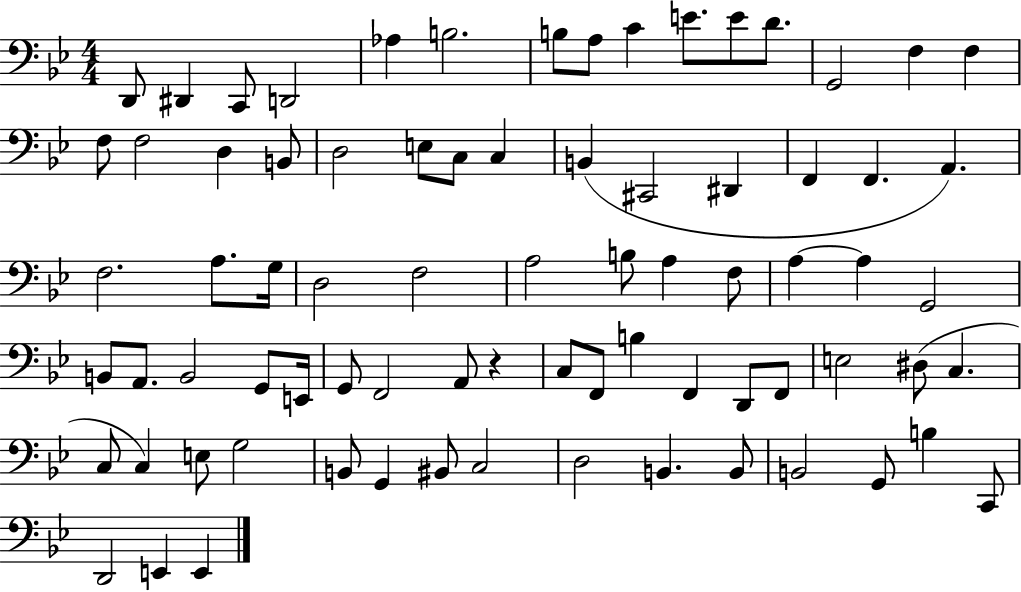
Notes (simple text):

D2/e D#2/q C2/e D2/h Ab3/q B3/h. B3/e A3/e C4/q E4/e. E4/e D4/e. G2/h F3/q F3/q F3/e F3/h D3/q B2/e D3/h E3/e C3/e C3/q B2/q C#2/h D#2/q F2/q F2/q. A2/q. F3/h. A3/e. G3/s D3/h F3/h A3/h B3/e A3/q F3/e A3/q A3/q G2/h B2/e A2/e. B2/h G2/e E2/s G2/e F2/h A2/e R/q C3/e F2/e B3/q F2/q D2/e F2/e E3/h D#3/e C3/q. C3/e C3/q E3/e G3/h B2/e G2/q B#2/e C3/h D3/h B2/q. B2/e B2/h G2/e B3/q C2/e D2/h E2/q E2/q